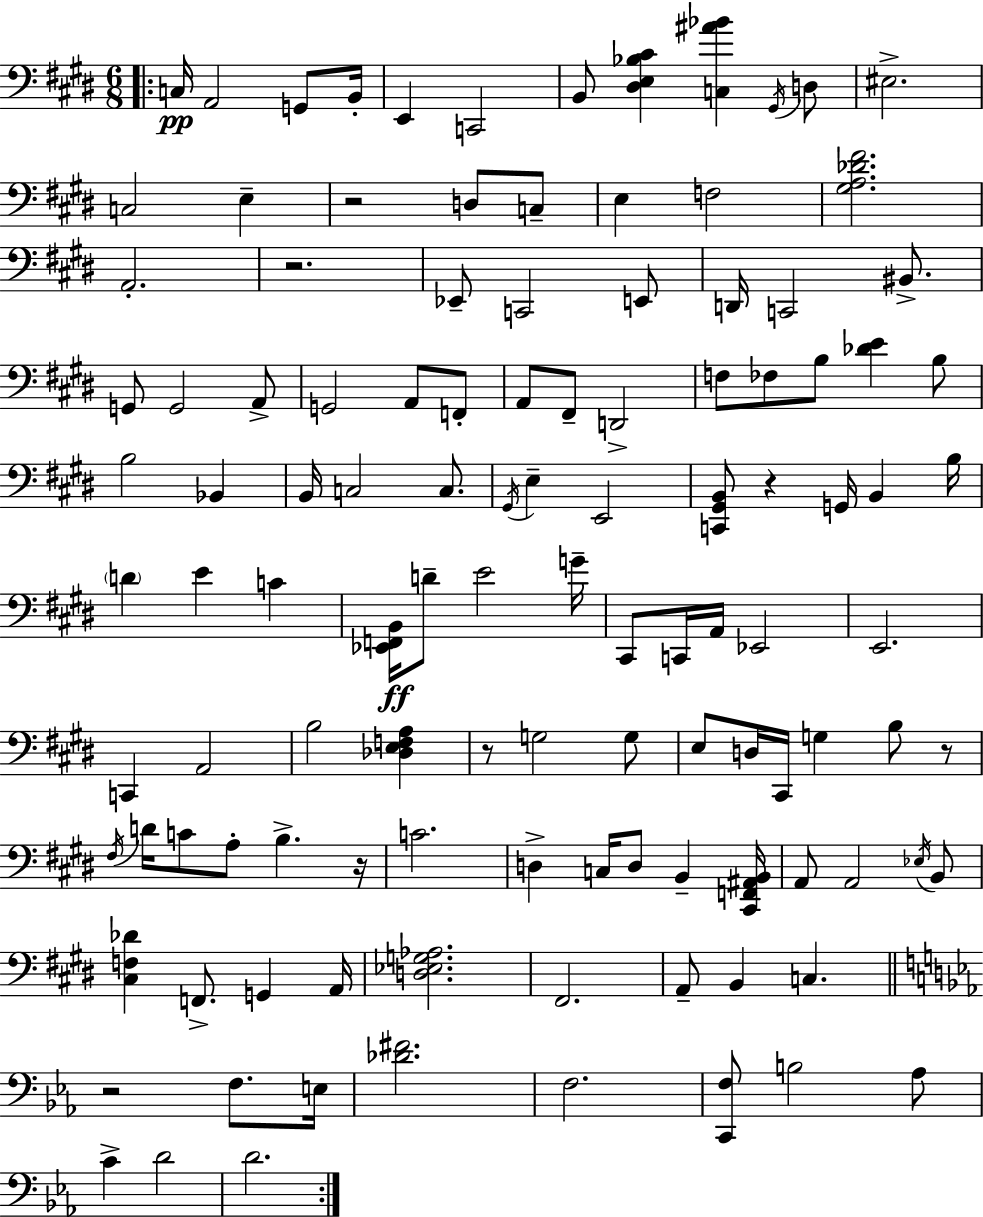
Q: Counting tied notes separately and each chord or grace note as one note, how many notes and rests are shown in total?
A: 116